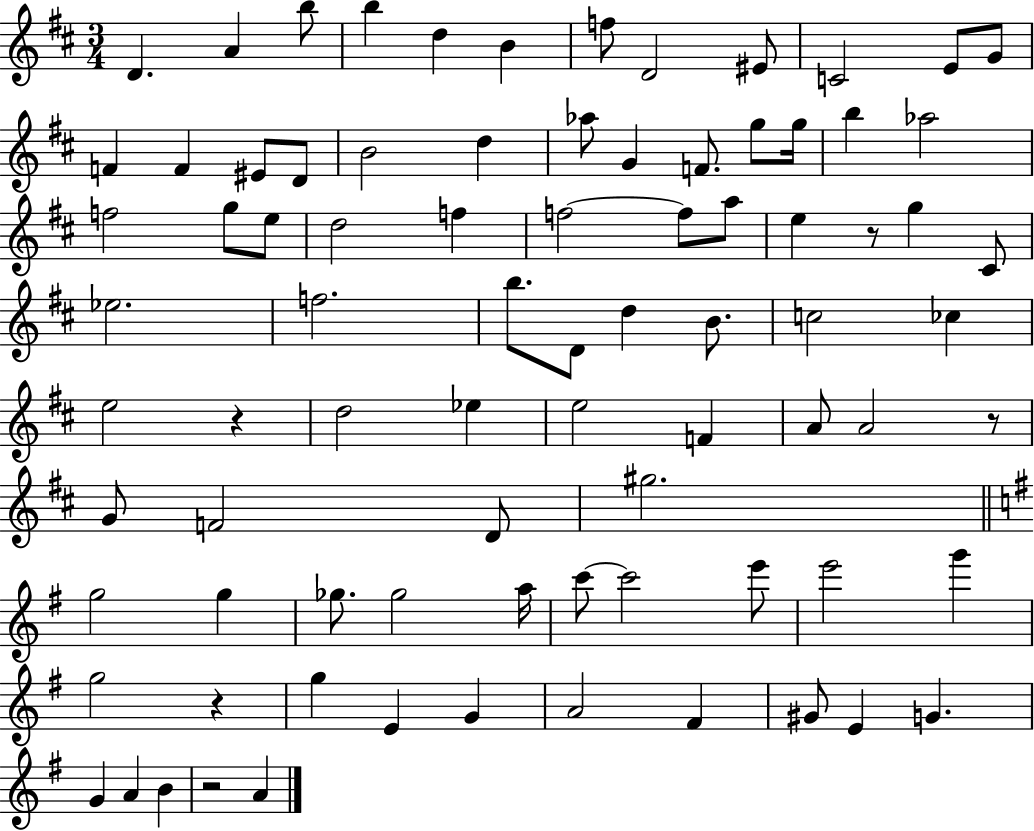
X:1
T:
M:3/4
L:1/8
K:D
D3 A2 b | b2 d2 B2 | =f D4 ^E | =C4 E G |
=F2 =F2 ^E D | B4 d2 | _a G2 =F3/2 g g/2 | b2 _a4 |
=f4 g e | d4 =f2 | =f4- =f a | e2 z g2 C |
_e6 | =f6 | b3/2 D d2 B3/2 | =c4 _c2 |
e4 z2 | d4 _e2 | e4 =F2 | A A4 z |
G =F4 D | ^g6 ||
K:Em
g4 g2 | _g3/2 _g4 a/2 | c'- c'4 e' | e'4 g'2 |
g4 z2 | g2 E2 G2 | A4 F2 | ^G E2 =G3 |
G2 A2 B2 | z4 A2 |]